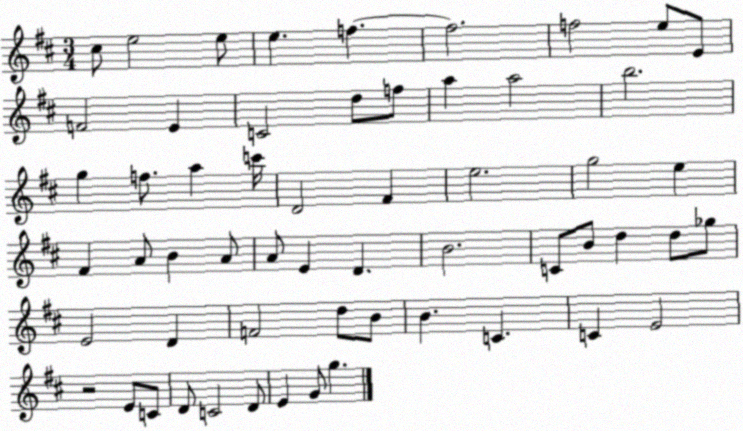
X:1
T:
M:3/4
L:1/8
K:D
c e4 e | e3 =f3- | =f6 | =f4 e E |
=F4 E2 | =C4 d =f | a2 a4 | b6 |
g2 =f3/2 a2 =c'/2 | D4 F2 | e6 | g4 e2 |
F2 A B2 A | A E2 D3 | B6 | =C B d2 d _g |
E4 D2 | =F4 d B | B3 =C3 | =C2 E4 |
z4 E =C | D =C4 D | E2 G g3 |]